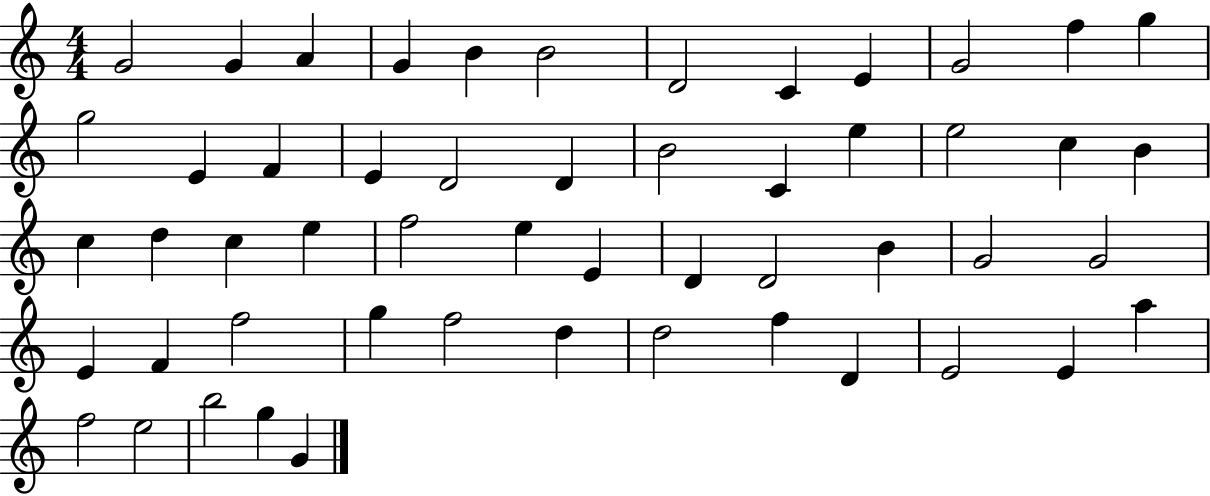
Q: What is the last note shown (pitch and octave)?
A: G4